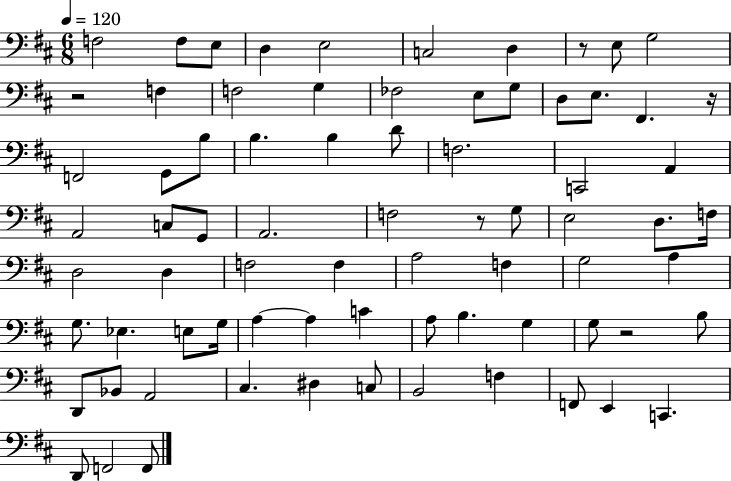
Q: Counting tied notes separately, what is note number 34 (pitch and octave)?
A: E3